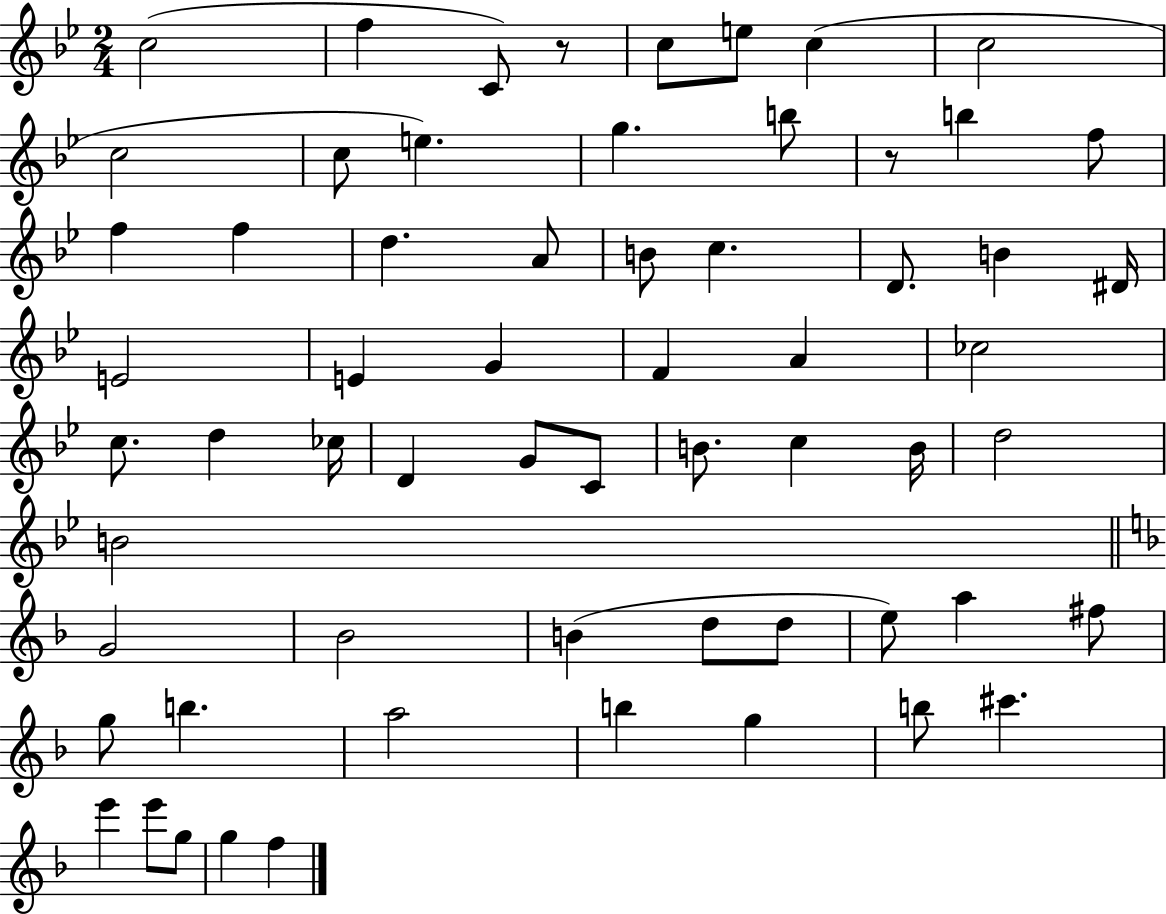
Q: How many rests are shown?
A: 2